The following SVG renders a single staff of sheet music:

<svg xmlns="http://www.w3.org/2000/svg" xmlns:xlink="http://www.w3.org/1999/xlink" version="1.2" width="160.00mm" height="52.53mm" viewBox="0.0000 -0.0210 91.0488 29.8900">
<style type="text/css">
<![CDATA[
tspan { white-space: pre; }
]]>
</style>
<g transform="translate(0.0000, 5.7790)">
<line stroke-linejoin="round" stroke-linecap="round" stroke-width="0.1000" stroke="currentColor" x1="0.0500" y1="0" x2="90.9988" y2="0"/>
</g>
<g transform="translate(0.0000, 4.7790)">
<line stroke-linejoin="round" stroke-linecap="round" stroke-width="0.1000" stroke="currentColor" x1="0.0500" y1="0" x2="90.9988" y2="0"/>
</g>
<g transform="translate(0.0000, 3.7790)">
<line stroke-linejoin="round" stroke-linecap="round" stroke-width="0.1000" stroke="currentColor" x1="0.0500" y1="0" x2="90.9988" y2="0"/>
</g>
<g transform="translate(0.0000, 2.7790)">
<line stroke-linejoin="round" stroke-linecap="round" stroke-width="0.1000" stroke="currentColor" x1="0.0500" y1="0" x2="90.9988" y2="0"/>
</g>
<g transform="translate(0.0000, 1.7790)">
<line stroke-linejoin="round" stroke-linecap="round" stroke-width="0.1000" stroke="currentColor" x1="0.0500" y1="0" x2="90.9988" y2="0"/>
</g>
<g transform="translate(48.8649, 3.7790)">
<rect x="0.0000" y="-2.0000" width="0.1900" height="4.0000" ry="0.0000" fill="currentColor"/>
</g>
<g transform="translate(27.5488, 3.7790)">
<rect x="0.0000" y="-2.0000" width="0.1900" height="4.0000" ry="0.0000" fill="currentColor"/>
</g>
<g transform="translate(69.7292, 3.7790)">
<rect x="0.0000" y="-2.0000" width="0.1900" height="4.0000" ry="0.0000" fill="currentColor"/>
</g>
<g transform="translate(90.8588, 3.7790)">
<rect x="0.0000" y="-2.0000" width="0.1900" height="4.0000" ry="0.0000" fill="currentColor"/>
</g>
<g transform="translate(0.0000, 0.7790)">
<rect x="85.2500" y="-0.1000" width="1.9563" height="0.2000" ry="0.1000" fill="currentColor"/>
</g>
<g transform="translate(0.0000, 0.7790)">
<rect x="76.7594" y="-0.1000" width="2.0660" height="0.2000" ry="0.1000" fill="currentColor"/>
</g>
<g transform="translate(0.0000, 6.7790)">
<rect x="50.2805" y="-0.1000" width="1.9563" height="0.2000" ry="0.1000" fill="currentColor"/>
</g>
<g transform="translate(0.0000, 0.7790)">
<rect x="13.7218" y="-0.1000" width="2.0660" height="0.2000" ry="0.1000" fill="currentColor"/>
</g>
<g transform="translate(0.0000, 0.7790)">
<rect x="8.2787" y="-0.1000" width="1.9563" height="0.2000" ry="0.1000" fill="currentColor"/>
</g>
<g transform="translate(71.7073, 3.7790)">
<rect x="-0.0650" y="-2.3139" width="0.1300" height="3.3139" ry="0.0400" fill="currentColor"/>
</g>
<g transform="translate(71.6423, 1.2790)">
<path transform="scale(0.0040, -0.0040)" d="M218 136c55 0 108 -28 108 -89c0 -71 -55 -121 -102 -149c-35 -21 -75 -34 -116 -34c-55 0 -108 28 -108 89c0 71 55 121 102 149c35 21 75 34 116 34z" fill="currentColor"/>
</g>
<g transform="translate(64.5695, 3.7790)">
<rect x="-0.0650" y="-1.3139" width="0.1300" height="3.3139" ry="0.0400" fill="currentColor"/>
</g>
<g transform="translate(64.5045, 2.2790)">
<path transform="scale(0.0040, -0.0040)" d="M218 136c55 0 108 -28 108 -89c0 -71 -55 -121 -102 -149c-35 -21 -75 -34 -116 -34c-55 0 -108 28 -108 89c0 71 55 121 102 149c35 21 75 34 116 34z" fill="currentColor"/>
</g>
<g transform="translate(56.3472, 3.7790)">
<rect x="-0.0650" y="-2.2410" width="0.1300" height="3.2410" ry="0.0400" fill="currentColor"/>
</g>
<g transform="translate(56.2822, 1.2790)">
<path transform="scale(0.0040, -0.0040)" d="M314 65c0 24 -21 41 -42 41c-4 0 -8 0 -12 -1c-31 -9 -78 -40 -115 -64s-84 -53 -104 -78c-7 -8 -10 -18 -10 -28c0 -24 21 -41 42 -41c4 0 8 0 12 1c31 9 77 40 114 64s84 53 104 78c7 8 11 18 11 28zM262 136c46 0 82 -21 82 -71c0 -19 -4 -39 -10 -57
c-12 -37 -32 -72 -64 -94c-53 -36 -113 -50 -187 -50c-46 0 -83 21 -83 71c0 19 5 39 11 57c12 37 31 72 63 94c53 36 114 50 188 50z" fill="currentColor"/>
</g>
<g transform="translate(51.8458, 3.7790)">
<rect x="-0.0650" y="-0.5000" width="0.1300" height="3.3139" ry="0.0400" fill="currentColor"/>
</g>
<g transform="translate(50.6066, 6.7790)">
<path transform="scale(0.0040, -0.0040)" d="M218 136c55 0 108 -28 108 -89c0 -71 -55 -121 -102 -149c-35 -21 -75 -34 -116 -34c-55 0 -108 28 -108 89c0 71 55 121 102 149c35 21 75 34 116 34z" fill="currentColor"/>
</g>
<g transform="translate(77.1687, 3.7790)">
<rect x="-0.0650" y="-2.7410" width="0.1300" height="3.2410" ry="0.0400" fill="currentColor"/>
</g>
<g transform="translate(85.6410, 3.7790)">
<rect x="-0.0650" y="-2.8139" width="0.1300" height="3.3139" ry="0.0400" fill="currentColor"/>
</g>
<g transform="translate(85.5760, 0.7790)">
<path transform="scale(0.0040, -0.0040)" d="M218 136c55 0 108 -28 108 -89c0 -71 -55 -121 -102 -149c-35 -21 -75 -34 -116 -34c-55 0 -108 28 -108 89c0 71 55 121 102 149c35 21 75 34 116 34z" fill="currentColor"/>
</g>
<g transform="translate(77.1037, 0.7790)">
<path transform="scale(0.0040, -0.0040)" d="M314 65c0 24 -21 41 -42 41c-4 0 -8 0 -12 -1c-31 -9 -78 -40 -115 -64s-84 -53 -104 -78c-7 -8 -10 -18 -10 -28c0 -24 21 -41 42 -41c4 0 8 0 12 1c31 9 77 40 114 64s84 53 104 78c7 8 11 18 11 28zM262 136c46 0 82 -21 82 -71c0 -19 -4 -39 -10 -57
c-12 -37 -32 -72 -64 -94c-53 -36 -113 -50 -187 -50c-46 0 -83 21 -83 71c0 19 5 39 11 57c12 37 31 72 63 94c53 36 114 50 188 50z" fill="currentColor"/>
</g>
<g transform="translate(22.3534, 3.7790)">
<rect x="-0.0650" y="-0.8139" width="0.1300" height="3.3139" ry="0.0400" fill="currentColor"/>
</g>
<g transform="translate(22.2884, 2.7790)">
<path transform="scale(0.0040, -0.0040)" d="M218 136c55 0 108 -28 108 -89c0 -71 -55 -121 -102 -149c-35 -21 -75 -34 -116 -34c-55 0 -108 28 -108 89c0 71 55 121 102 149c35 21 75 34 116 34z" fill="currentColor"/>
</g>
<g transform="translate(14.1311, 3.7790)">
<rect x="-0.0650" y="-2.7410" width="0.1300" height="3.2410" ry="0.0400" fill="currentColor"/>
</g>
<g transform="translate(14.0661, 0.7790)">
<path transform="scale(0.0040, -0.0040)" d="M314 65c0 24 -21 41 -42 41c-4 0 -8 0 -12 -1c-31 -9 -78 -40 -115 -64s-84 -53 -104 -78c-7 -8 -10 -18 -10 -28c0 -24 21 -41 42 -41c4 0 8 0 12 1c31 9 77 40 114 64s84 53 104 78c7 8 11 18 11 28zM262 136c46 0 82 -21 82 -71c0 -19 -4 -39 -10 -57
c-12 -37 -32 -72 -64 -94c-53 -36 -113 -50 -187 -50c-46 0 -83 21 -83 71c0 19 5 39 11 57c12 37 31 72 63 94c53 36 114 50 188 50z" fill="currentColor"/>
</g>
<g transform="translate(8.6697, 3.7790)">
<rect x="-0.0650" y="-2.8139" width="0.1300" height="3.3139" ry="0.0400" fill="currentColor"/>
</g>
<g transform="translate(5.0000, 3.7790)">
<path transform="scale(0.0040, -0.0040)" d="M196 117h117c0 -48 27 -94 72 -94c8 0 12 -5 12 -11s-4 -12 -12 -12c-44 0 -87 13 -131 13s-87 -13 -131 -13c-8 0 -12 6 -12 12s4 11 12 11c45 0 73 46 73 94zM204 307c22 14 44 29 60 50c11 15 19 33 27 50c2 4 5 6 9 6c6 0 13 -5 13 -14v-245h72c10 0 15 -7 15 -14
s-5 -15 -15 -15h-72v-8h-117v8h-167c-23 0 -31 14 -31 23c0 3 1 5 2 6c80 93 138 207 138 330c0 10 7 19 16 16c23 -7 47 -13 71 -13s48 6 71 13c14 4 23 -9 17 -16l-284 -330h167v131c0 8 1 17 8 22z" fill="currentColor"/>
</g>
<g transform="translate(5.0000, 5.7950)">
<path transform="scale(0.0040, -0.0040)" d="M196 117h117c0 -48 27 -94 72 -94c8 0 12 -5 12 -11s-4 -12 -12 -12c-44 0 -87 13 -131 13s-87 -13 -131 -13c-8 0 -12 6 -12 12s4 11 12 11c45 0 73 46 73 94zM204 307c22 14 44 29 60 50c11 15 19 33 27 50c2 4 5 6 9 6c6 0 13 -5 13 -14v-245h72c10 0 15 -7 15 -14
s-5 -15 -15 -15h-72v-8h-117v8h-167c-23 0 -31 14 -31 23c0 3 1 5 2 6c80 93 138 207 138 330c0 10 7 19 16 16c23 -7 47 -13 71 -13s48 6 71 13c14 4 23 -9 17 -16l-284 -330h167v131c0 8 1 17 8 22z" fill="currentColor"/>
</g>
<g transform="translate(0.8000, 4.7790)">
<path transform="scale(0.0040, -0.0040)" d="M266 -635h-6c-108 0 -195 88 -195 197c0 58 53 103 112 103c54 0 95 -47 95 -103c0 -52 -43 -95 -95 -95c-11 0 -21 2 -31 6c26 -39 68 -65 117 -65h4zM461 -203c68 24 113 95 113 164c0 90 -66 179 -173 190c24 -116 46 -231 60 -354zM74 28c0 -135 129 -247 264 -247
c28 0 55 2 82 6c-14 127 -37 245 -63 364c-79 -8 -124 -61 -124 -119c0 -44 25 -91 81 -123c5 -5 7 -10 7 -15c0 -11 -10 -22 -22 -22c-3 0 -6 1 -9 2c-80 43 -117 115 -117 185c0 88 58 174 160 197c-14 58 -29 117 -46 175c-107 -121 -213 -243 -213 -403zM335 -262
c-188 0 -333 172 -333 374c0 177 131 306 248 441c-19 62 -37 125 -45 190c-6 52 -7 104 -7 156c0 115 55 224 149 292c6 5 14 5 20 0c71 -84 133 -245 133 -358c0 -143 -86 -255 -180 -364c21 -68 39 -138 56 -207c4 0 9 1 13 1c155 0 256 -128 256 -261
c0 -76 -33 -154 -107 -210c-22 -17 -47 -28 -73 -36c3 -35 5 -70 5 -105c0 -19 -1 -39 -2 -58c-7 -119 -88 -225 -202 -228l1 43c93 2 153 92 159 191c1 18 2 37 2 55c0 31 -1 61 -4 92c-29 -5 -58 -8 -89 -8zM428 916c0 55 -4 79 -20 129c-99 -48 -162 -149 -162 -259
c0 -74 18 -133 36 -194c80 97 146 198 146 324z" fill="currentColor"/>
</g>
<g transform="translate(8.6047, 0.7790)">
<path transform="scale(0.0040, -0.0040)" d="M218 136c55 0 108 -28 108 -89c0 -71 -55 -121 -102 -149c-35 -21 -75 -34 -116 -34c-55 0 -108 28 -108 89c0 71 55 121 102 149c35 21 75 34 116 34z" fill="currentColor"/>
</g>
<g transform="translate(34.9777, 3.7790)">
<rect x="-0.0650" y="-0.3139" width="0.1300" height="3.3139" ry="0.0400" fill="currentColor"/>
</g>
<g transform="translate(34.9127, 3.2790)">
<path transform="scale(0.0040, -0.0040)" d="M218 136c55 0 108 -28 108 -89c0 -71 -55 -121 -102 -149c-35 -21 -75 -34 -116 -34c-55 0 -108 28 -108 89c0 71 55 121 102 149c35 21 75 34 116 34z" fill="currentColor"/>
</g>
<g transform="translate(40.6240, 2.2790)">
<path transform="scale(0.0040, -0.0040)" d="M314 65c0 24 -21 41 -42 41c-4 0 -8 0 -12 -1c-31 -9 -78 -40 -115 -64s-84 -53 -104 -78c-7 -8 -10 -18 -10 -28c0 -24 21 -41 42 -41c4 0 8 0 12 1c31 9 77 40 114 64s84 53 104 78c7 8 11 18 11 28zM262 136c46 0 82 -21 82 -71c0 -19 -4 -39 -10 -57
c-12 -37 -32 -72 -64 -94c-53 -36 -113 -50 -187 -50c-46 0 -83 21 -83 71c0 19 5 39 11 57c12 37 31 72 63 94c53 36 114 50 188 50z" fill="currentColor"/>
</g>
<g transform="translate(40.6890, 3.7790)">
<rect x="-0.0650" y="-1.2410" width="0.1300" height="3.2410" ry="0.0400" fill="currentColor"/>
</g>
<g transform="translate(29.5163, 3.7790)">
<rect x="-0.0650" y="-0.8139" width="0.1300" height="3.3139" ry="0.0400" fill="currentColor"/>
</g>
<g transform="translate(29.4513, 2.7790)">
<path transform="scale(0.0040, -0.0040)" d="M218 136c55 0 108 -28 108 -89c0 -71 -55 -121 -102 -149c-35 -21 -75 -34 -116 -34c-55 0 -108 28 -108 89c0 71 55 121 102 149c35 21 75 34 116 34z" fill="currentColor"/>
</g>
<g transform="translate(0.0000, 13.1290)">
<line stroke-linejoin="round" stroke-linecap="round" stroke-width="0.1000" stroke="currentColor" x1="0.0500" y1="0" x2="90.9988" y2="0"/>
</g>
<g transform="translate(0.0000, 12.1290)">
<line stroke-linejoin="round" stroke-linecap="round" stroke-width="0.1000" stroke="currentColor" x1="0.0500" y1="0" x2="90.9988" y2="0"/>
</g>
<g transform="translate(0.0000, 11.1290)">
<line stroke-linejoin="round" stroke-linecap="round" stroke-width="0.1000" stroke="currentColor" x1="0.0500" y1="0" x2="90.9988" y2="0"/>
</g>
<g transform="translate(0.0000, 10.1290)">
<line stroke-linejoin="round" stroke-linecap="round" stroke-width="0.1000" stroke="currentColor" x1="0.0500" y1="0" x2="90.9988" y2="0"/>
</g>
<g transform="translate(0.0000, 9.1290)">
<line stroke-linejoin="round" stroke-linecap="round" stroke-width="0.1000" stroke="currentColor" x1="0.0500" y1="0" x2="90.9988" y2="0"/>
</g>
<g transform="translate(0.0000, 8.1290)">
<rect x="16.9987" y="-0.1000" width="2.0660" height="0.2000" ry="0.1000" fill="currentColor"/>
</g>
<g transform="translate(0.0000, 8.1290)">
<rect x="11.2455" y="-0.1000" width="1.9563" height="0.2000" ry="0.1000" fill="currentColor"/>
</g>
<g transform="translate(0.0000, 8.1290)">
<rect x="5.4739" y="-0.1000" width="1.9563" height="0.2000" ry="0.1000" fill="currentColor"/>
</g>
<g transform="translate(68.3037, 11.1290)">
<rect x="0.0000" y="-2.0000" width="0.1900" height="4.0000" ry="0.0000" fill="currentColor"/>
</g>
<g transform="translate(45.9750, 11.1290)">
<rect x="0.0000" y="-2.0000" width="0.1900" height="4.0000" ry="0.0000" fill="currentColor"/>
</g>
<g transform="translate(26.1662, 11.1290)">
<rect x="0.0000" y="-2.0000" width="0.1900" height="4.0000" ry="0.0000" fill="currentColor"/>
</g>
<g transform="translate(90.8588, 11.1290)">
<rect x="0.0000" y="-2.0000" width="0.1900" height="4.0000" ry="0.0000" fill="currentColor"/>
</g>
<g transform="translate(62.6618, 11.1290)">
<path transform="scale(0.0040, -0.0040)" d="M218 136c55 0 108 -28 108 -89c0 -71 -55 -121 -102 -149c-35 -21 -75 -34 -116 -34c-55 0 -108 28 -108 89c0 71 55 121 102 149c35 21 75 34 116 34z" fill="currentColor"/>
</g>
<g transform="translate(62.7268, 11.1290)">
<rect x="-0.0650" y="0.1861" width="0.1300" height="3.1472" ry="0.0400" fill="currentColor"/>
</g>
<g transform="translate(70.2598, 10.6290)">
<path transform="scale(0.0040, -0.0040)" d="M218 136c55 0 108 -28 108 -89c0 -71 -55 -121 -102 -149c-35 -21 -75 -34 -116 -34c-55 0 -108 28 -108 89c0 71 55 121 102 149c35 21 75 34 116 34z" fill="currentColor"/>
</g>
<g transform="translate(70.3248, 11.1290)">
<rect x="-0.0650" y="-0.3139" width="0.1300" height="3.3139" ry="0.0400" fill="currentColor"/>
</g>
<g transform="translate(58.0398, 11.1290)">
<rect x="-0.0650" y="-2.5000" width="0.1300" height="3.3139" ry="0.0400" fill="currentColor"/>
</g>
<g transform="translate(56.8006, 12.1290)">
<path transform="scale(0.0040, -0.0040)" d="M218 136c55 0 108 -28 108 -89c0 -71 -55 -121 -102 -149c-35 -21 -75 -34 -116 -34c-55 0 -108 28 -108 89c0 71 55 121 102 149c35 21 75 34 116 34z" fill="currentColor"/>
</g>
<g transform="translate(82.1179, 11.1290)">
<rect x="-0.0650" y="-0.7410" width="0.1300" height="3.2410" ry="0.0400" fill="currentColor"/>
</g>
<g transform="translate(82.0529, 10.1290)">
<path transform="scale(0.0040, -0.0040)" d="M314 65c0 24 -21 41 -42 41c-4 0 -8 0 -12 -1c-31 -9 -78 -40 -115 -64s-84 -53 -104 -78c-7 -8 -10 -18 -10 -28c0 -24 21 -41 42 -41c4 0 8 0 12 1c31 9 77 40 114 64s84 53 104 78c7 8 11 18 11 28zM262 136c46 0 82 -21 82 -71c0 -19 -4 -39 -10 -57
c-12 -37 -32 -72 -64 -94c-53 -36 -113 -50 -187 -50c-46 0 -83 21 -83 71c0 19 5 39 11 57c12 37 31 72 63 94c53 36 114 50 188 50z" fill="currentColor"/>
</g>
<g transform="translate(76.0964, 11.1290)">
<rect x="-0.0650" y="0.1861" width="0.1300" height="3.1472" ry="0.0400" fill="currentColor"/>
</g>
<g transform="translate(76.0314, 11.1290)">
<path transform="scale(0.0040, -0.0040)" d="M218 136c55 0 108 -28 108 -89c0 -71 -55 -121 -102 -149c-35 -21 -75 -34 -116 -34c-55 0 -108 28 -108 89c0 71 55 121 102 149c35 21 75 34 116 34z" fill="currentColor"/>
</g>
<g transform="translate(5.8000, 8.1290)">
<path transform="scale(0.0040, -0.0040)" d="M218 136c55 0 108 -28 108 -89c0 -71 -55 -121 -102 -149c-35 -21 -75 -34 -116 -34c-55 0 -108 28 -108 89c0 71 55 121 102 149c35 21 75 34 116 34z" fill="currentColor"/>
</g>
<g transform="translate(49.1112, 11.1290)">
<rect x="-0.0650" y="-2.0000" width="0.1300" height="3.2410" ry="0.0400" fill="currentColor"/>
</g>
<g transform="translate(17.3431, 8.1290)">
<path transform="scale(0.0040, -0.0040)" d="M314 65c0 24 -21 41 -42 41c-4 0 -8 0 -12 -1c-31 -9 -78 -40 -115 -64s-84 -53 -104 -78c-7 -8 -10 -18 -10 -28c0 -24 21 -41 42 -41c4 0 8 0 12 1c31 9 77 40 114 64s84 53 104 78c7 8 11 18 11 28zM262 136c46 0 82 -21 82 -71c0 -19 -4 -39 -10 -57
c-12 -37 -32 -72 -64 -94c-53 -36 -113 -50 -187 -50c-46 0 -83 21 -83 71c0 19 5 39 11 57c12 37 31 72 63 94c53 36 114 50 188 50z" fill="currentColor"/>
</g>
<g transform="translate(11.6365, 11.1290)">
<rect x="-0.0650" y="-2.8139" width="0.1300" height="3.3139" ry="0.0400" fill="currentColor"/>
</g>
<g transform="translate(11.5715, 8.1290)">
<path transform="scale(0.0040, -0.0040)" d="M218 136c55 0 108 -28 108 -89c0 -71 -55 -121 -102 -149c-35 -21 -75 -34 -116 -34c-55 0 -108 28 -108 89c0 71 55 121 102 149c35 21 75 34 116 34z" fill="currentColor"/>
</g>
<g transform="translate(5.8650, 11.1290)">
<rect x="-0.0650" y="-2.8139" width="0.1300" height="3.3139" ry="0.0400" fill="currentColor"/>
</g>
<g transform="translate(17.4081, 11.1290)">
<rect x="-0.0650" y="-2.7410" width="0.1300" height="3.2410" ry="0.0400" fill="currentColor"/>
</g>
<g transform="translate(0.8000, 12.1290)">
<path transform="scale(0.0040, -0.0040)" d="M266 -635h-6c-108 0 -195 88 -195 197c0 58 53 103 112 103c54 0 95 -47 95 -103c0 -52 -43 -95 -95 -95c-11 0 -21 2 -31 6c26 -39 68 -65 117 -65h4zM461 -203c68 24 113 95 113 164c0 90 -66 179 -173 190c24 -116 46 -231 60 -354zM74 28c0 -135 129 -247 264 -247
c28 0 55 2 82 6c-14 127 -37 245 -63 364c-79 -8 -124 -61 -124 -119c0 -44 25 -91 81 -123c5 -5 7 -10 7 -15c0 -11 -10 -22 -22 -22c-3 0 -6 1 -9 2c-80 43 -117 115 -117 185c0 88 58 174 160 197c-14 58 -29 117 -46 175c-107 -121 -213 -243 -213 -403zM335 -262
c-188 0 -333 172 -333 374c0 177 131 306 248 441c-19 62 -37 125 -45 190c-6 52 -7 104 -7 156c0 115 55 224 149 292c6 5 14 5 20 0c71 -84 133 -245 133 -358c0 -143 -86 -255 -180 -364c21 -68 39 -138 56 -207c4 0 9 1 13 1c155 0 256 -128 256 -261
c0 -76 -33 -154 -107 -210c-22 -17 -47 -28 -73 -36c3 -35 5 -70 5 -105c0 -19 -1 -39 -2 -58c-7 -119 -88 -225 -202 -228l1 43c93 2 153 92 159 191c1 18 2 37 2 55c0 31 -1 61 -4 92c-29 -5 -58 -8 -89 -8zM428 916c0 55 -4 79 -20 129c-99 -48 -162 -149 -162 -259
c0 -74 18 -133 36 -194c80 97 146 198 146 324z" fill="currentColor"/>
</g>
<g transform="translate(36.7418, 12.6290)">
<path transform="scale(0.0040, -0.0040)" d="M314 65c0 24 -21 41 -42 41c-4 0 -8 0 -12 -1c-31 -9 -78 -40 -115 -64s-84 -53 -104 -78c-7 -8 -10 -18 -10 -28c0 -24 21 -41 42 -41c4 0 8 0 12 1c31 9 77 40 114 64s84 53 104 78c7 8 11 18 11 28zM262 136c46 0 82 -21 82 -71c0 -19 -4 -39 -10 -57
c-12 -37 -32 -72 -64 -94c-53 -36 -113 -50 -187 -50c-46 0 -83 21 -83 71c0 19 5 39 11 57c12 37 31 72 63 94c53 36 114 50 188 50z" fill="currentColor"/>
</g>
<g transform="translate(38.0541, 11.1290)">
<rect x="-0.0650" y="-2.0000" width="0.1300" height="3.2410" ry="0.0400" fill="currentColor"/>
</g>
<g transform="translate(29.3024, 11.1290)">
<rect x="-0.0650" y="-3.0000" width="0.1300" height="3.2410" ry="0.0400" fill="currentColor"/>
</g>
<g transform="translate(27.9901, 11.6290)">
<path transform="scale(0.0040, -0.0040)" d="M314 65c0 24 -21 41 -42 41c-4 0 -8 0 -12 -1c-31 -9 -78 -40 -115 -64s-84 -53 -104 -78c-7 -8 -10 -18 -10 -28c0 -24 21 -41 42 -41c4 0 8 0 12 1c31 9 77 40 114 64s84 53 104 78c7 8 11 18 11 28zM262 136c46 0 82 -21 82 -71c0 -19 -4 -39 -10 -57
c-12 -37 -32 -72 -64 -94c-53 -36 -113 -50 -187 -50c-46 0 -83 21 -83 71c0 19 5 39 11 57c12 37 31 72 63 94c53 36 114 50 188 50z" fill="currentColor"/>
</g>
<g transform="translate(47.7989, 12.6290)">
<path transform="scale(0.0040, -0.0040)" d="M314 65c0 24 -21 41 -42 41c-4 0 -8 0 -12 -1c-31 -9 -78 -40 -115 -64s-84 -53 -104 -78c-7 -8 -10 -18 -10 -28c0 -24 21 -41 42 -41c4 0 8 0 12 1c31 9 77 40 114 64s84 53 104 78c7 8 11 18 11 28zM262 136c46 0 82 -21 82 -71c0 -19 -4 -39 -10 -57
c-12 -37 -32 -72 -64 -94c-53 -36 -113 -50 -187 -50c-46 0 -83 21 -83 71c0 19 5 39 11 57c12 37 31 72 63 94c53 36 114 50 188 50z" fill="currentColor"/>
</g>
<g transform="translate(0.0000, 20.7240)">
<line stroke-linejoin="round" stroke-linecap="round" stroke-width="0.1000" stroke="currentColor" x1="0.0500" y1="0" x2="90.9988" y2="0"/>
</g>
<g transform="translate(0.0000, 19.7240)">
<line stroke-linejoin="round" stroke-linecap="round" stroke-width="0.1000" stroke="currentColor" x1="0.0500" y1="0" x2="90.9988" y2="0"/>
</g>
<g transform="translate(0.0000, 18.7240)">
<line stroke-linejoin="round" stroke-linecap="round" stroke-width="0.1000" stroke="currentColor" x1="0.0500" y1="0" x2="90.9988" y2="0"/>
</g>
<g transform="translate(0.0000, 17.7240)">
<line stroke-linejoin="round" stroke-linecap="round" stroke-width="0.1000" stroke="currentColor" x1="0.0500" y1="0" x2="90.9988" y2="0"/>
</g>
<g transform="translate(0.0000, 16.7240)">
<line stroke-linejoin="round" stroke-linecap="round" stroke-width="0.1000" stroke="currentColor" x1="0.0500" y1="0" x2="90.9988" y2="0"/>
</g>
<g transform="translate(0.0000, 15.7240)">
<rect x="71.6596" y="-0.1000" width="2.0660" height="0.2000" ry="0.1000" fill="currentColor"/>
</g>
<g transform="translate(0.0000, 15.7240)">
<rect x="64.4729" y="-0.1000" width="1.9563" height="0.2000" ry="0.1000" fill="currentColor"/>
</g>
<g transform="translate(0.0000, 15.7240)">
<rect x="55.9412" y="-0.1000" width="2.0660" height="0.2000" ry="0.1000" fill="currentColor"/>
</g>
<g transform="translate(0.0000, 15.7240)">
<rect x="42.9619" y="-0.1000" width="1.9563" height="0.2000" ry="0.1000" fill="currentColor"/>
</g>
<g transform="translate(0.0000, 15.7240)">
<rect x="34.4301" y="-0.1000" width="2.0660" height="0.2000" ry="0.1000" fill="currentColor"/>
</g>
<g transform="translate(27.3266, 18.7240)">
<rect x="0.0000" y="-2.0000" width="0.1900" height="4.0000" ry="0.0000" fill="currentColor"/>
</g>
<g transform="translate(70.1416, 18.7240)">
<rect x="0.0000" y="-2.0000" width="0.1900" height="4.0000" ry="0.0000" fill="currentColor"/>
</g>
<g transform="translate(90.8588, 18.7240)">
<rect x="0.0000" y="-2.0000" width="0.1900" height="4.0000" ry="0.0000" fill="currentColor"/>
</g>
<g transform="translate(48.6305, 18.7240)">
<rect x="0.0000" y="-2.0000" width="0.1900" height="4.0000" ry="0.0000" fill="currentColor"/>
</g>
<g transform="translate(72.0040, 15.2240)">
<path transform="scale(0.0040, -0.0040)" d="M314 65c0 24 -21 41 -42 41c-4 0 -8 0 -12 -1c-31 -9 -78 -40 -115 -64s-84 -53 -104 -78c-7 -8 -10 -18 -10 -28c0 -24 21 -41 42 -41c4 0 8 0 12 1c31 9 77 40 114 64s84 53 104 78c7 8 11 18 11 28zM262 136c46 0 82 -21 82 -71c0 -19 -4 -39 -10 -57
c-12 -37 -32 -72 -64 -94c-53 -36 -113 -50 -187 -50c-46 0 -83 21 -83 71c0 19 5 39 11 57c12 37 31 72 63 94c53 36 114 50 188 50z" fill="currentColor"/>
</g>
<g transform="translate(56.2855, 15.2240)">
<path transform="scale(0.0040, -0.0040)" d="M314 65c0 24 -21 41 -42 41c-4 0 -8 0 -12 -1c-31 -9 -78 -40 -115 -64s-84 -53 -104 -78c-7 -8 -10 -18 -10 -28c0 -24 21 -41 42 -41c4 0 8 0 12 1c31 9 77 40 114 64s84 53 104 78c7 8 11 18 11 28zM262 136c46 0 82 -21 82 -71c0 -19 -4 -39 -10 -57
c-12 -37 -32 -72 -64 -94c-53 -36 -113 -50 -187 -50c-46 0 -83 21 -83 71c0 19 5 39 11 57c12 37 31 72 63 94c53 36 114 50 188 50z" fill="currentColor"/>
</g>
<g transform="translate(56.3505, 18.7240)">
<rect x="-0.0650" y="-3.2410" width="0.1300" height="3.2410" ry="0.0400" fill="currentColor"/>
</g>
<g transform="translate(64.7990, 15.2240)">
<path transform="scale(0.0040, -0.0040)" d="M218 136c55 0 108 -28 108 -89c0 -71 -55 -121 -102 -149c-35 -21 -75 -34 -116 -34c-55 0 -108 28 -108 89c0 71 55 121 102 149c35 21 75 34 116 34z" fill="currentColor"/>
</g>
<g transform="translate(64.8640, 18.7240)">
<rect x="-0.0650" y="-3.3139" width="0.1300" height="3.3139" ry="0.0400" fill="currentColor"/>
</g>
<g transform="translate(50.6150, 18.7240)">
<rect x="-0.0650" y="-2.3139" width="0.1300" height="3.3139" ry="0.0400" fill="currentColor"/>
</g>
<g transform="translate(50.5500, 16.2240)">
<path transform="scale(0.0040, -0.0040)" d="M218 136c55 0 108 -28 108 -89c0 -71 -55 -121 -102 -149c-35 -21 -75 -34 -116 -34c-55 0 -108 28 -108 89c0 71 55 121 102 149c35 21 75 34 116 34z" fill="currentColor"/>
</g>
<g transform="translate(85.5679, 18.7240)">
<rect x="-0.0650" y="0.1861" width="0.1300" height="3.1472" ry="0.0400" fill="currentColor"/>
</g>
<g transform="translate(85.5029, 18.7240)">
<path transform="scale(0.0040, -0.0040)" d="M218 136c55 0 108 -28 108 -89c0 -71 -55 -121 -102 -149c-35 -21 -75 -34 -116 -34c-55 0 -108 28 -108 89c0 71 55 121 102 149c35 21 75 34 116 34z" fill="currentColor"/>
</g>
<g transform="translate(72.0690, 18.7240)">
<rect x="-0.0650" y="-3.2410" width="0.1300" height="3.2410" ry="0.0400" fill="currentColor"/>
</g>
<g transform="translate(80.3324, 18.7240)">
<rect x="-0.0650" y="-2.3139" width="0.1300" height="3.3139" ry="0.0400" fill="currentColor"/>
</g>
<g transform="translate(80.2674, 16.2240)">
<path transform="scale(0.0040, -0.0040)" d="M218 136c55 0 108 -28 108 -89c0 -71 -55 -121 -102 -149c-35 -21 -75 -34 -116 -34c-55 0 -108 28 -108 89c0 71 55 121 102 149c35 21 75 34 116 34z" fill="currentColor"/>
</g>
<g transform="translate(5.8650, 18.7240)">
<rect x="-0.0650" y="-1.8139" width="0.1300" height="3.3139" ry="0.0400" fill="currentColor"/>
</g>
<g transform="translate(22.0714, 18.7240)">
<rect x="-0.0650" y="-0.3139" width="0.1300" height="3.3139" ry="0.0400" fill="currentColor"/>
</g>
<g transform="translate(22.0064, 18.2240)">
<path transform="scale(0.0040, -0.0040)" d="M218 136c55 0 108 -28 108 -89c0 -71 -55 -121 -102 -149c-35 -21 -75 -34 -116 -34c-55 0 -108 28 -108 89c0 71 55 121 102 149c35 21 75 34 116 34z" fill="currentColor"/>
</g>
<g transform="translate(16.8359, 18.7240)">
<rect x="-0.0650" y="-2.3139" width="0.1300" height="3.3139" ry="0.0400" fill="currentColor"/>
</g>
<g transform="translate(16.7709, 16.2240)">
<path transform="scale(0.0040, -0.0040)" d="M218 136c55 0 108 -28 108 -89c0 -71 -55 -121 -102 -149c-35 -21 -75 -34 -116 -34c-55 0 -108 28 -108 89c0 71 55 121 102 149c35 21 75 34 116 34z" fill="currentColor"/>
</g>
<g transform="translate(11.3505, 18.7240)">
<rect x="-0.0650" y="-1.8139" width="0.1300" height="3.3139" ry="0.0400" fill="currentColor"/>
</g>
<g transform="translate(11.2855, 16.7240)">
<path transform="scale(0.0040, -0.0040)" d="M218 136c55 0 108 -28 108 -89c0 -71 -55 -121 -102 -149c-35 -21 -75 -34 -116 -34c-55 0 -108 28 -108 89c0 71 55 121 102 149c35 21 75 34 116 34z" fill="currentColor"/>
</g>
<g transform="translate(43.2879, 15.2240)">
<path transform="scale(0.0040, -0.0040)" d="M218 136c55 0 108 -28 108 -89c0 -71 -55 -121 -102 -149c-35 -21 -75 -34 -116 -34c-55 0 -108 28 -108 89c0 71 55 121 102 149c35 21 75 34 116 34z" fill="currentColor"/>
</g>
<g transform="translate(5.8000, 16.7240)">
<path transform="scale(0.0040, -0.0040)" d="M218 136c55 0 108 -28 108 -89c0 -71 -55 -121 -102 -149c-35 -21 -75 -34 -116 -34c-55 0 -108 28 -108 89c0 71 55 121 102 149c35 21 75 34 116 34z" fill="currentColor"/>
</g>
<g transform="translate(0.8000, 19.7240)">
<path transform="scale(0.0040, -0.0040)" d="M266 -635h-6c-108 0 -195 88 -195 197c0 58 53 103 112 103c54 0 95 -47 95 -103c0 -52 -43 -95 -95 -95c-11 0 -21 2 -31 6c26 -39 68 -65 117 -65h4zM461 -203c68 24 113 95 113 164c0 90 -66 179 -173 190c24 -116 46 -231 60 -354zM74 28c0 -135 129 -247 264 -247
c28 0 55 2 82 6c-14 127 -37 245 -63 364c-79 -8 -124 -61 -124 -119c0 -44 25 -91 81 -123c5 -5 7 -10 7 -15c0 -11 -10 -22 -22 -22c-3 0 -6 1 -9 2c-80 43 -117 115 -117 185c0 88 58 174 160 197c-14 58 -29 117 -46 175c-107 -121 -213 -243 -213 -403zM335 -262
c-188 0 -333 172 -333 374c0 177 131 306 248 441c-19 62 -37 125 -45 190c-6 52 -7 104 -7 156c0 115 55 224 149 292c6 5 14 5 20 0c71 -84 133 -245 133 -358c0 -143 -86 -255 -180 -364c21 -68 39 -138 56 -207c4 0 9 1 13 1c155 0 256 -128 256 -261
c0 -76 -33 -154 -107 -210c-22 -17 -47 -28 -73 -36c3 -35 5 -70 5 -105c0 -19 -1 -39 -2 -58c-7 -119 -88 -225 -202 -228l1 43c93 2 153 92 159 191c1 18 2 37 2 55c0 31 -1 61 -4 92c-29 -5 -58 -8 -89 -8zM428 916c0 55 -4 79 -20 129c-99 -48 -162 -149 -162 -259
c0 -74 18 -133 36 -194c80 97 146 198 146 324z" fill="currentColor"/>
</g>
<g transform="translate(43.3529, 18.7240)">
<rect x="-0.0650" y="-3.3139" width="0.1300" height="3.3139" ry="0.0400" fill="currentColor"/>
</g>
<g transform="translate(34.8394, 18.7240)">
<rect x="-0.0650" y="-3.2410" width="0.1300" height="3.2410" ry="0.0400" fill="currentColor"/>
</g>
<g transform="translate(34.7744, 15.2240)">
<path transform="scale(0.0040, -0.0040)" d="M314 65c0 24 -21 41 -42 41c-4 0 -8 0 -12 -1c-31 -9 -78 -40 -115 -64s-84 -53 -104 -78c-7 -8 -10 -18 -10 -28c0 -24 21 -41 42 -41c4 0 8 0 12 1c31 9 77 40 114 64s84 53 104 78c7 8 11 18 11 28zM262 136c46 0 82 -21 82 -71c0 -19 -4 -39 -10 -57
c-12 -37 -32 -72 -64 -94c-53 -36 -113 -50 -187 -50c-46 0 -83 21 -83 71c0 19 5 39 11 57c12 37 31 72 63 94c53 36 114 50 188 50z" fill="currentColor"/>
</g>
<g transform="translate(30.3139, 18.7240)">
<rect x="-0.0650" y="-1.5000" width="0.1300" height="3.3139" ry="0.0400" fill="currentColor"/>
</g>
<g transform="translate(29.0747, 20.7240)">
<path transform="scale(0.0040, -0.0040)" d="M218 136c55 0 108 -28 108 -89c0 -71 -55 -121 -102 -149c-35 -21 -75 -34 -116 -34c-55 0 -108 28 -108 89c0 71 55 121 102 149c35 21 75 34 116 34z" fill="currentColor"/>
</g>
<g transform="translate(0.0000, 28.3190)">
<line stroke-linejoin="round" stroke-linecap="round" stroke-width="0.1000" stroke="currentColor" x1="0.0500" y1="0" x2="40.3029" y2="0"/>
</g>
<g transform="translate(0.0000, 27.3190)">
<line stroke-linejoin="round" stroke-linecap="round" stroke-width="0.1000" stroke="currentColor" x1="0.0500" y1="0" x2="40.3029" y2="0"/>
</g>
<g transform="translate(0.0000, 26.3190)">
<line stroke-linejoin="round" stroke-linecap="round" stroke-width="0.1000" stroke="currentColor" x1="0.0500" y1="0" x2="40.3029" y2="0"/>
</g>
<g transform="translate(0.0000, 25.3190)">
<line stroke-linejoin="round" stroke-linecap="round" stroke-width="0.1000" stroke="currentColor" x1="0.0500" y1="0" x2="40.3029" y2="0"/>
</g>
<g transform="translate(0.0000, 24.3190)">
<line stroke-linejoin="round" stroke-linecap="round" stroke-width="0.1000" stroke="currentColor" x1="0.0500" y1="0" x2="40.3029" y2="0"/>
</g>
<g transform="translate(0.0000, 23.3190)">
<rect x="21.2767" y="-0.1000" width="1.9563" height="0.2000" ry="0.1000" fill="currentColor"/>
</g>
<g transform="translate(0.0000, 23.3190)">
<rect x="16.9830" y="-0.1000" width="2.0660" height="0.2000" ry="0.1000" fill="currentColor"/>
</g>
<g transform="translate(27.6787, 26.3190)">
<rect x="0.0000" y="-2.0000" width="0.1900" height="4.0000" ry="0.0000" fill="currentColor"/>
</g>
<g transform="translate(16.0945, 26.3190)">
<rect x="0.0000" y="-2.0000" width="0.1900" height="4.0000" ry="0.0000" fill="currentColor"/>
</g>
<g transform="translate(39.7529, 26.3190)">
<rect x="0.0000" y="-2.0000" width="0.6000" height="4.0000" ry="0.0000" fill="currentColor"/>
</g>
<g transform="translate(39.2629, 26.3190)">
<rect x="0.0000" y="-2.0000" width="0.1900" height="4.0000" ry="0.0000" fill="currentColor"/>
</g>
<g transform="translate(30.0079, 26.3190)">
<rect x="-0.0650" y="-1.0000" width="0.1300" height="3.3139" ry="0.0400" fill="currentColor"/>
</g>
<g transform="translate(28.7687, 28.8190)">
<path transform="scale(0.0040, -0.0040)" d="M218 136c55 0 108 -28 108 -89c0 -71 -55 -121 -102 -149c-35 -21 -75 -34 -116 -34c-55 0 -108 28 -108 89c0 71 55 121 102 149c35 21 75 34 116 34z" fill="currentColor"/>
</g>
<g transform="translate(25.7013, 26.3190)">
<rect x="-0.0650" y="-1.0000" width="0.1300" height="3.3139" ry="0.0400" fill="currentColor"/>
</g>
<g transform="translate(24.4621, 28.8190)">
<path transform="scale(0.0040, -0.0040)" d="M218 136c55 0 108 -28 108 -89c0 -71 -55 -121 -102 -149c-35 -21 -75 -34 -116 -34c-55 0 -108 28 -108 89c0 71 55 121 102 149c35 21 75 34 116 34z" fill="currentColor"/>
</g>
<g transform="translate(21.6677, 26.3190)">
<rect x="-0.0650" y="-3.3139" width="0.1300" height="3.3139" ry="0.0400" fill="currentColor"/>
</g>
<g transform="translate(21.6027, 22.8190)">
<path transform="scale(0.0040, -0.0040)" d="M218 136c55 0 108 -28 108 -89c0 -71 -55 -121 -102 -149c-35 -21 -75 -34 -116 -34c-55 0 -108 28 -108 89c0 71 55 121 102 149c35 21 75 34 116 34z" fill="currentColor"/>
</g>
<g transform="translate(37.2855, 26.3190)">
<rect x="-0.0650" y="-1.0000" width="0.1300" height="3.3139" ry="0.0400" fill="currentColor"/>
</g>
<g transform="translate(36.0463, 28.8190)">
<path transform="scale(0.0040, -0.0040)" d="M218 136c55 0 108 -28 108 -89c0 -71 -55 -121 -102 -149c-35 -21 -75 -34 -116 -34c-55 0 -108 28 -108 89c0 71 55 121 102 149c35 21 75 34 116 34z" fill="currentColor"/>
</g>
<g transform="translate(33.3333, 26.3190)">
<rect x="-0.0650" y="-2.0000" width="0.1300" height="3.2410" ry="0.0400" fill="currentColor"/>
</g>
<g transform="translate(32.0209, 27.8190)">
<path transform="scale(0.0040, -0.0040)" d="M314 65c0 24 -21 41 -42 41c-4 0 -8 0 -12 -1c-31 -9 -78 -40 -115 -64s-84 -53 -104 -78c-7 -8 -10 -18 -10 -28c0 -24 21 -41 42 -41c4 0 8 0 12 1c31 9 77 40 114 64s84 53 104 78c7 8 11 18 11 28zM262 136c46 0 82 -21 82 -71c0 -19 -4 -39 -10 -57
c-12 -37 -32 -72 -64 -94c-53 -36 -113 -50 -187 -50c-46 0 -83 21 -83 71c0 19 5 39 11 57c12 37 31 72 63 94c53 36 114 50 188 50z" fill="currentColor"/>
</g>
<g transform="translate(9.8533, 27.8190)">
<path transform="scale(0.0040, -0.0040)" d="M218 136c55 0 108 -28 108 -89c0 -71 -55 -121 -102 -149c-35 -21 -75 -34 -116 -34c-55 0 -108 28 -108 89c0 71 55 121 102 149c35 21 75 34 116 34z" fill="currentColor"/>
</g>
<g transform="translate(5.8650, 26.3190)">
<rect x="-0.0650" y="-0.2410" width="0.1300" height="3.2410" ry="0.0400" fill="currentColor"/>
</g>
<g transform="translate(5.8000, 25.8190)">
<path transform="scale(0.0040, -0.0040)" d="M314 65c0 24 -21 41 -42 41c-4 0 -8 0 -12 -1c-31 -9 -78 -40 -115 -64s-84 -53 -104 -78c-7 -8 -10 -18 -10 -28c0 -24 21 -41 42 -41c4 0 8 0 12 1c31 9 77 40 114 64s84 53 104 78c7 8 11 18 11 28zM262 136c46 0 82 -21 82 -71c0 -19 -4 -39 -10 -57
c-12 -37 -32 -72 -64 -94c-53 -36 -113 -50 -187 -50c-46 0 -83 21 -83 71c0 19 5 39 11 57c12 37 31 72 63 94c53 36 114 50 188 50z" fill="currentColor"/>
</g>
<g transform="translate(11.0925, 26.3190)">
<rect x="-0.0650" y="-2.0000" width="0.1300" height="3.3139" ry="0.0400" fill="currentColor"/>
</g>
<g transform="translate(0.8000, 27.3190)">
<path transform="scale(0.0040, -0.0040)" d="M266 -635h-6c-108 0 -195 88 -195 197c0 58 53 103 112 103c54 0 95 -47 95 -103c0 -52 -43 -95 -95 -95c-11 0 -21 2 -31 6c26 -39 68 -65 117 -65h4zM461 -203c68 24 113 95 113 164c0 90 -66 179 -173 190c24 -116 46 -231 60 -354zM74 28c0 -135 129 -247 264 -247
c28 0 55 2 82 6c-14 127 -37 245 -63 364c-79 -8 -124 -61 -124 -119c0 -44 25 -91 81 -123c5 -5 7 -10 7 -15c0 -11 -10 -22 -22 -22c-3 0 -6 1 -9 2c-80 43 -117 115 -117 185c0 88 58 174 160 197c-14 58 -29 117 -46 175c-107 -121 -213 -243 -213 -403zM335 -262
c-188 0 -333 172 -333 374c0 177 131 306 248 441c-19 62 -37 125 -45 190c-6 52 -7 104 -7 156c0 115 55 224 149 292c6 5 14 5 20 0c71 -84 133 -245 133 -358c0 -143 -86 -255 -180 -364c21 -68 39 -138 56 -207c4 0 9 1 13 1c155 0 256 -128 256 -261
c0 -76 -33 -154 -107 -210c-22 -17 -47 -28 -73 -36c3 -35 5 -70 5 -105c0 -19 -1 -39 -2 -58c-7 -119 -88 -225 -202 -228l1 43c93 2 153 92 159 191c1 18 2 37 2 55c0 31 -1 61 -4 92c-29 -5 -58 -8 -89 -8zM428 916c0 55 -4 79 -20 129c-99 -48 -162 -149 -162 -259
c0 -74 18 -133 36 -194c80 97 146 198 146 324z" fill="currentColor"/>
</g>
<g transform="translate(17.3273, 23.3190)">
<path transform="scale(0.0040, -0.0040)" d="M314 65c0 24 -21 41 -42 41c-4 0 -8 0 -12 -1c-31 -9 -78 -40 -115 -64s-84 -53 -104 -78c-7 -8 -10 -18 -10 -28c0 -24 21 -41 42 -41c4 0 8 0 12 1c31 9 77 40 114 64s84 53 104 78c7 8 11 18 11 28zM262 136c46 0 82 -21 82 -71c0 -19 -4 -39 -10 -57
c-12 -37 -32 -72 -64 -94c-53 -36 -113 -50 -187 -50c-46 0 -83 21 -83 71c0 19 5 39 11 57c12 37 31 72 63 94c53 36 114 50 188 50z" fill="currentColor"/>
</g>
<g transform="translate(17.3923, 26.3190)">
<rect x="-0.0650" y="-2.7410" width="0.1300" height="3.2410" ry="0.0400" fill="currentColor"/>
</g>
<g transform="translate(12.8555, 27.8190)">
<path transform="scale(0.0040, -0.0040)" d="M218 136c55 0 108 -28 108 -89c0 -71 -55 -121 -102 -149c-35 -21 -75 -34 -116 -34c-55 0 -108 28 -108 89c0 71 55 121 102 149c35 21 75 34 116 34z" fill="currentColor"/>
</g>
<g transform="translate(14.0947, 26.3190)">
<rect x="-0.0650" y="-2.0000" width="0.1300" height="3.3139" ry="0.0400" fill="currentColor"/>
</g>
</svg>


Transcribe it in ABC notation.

X:1
T:
M:4/4
L:1/8
K:C
a2 a4 d2 | d2 c2 e4 | C2 g4 e2 | g2 a4 a2 |
a2 a2 a4 | A4 F4 | F4 G2 B2 | c2 B2 d4 |
f2 f2 g2 c2 | E2 b4 b2 | g2 b4 b2 | b4 g2 B2 |
c4 F2 F2 | a4 b2 D2 | D2 F4 D2 |]